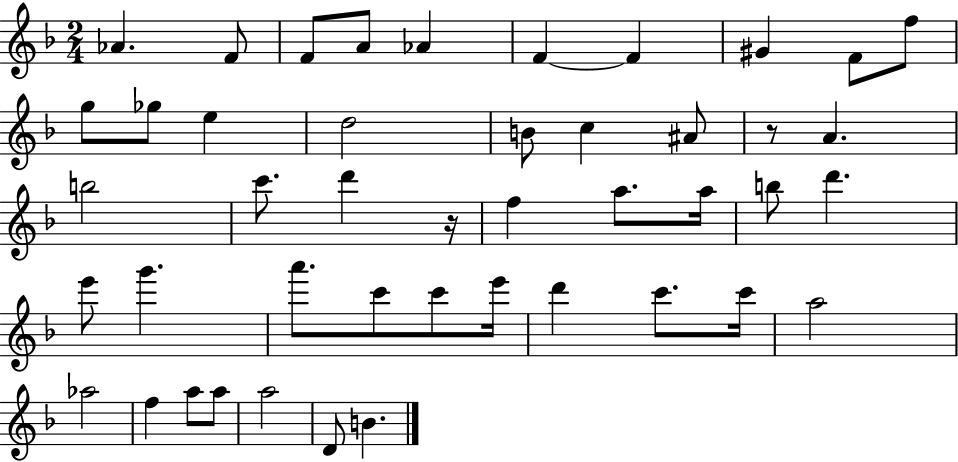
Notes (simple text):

Ab4/q. F4/e F4/e A4/e Ab4/q F4/q F4/q G#4/q F4/e F5/e G5/e Gb5/e E5/q D5/h B4/e C5/q A#4/e R/e A4/q. B5/h C6/e. D6/q R/s F5/q A5/e. A5/s B5/e D6/q. E6/e G6/q. A6/e. C6/e C6/e E6/s D6/q C6/e. C6/s A5/h Ab5/h F5/q A5/e A5/e A5/h D4/e B4/q.